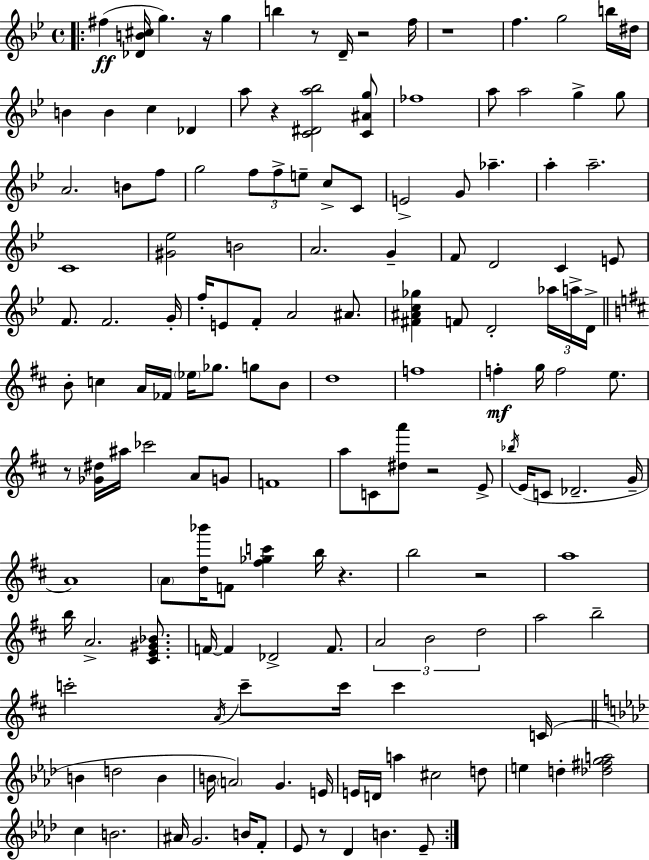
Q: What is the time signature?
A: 4/4